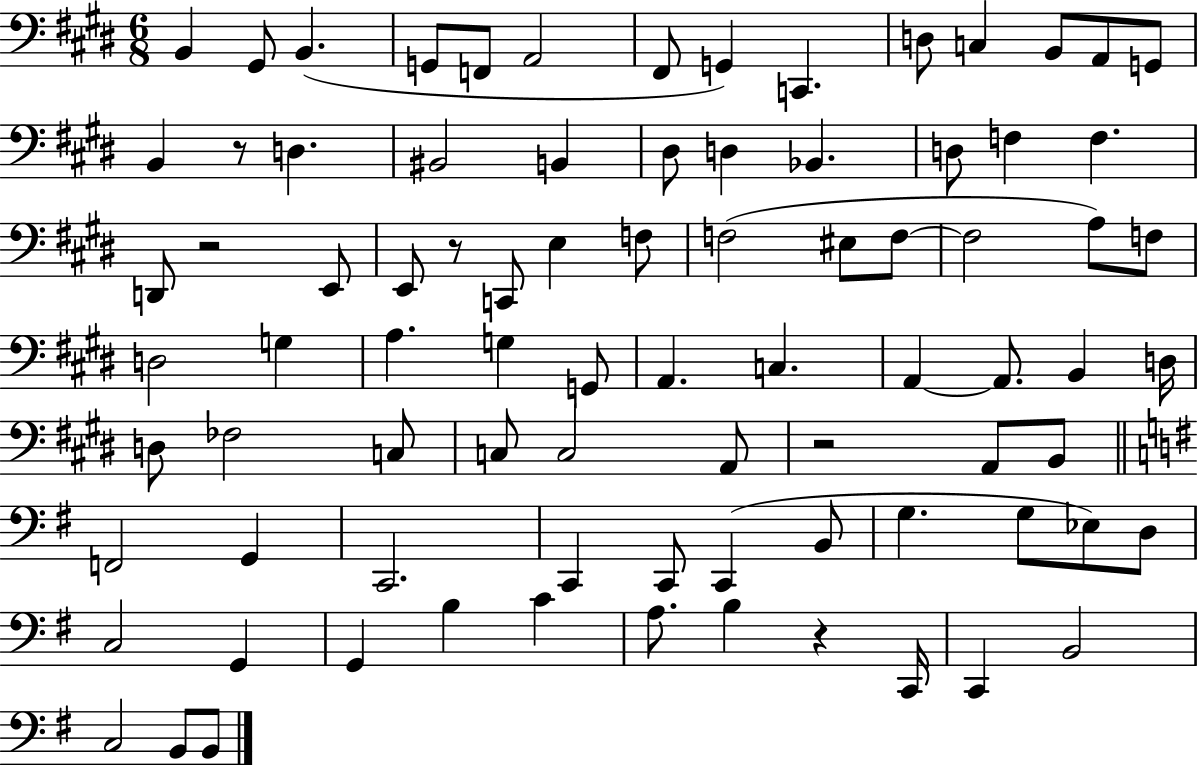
B2/q G#2/e B2/q. G2/e F2/e A2/h F#2/e G2/q C2/q. D3/e C3/q B2/e A2/e G2/e B2/q R/e D3/q. B#2/h B2/q D#3/e D3/q Bb2/q. D3/e F3/q F3/q. D2/e R/h E2/e E2/e R/e C2/e E3/q F3/e F3/h E#3/e F3/e F3/h A3/e F3/e D3/h G3/q A3/q. G3/q G2/e A2/q. C3/q. A2/q A2/e. B2/q D3/s D3/e Fb3/h C3/e C3/e C3/h A2/e R/h A2/e B2/e F2/h G2/q C2/h. C2/q C2/e C2/q B2/e G3/q. G3/e Eb3/e D3/e C3/h G2/q G2/q B3/q C4/q A3/e. B3/q R/q C2/s C2/q B2/h C3/h B2/e B2/e